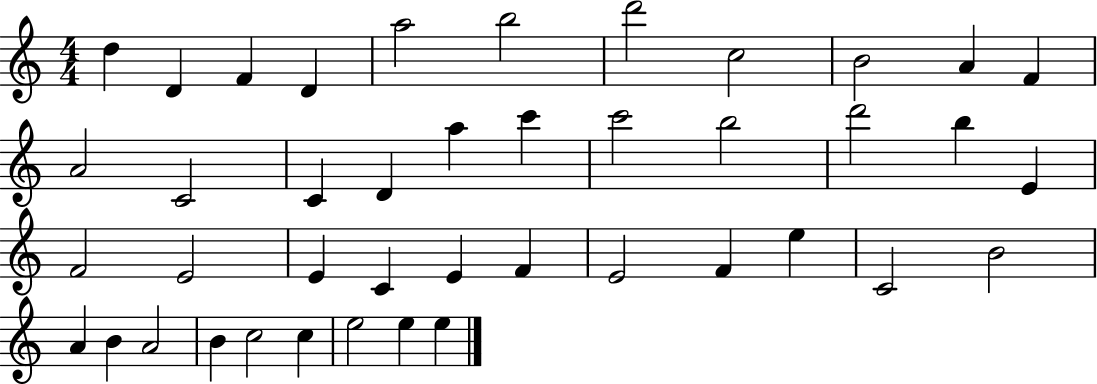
D5/q D4/q F4/q D4/q A5/h B5/h D6/h C5/h B4/h A4/q F4/q A4/h C4/h C4/q D4/q A5/q C6/q C6/h B5/h D6/h B5/q E4/q F4/h E4/h E4/q C4/q E4/q F4/q E4/h F4/q E5/q C4/h B4/h A4/q B4/q A4/h B4/q C5/h C5/q E5/h E5/q E5/q